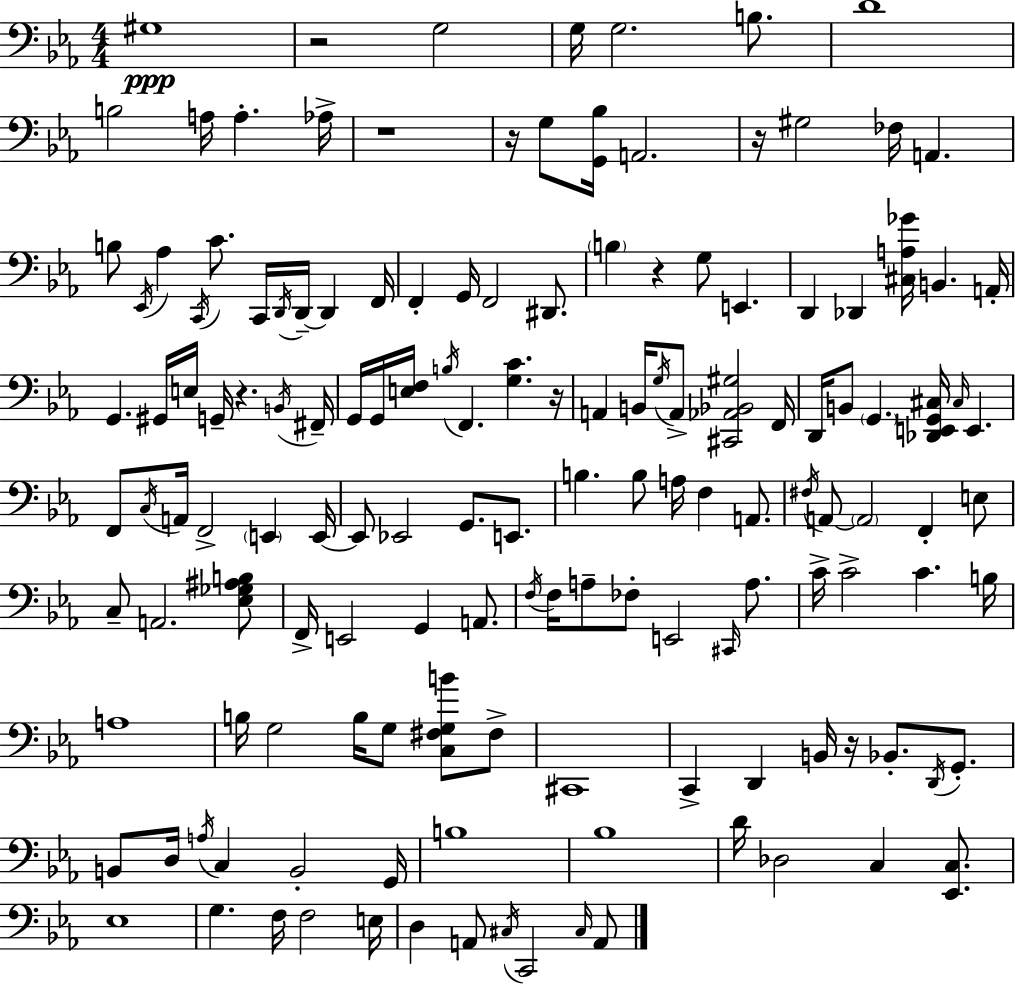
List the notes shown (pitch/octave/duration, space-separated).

G#3/w R/h G3/h G3/s G3/h. B3/e. D4/w B3/h A3/s A3/q. Ab3/s R/w R/s G3/e [G2,Bb3]/s A2/h. R/s G#3/h Fb3/s A2/q. B3/e {Eb2/s} Ab3/q {C2/s} C4/e. C2/s {D2/s} D2/s D2/q F2/s F2/q G2/s F2/h D#2/e. B3/q R/q G3/e E2/q. D2/q Db2/q [C#3,A3,Gb4]/s B2/q. A2/s G2/q. G#2/s E3/s G2/s R/q. {B2/s} F#2/s G2/s G2/s [E3,F3]/s {B3/s} F2/q. [G3,C4]/q. R/s A2/q B2/s {G3/s} A2/e [C#2,Ab2,Bb2,G#3]/h F2/s D2/s B2/e G2/q. [Db2,E2,G2,C#3]/s {C#3/s} E2/q. F2/e {C3/s} A2/s F2/h E2/q E2/s E2/e Eb2/h G2/e. E2/e. B3/q. B3/e A3/s F3/q A2/e. {F#3/s} A2/e A2/h F2/q E3/e C3/e A2/h. [Eb3,Gb3,A#3,B3]/e F2/s E2/h G2/q A2/e. {F3/s} F3/s A3/e Fb3/e E2/h {C#2/s} A3/e. C4/s C4/h C4/q. B3/s A3/w B3/s G3/h B3/s G3/e [C3,F#3,G3,B4]/e F#3/e C#2/w C2/q D2/q B2/s R/s Bb2/e. {D2/s} G2/e. B2/e D3/s {A3/s} C3/q B2/h G2/s B3/w Bb3/w D4/s Db3/h C3/q [Eb2,C3]/e. Eb3/w G3/q. F3/s F3/h E3/s D3/q A2/e {C#3/s} C2/h {C#3/s} A2/e